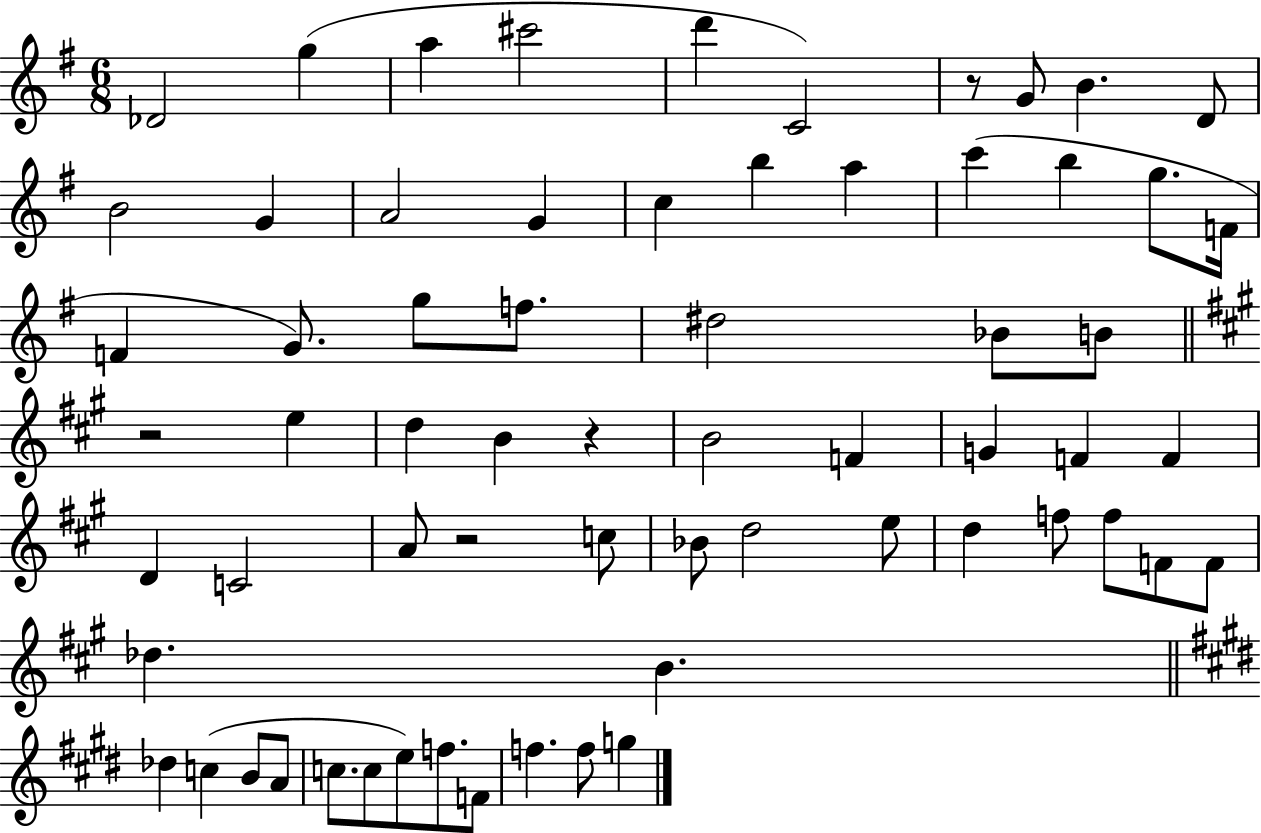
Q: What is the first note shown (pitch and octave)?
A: Db4